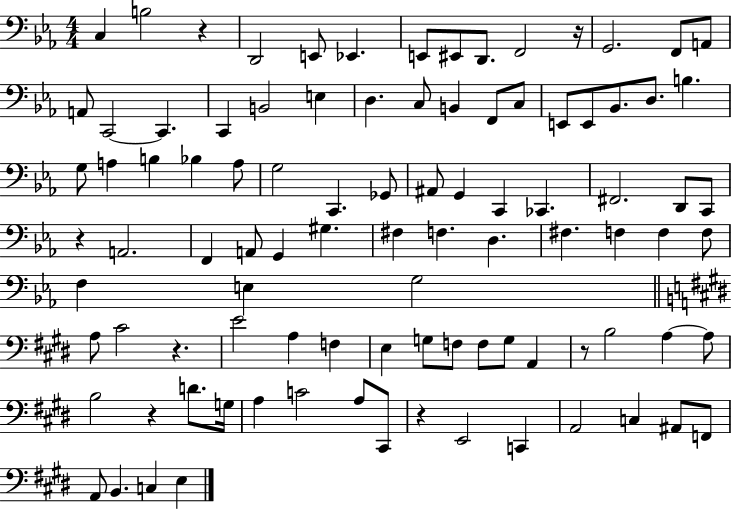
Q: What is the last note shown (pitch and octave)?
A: E3